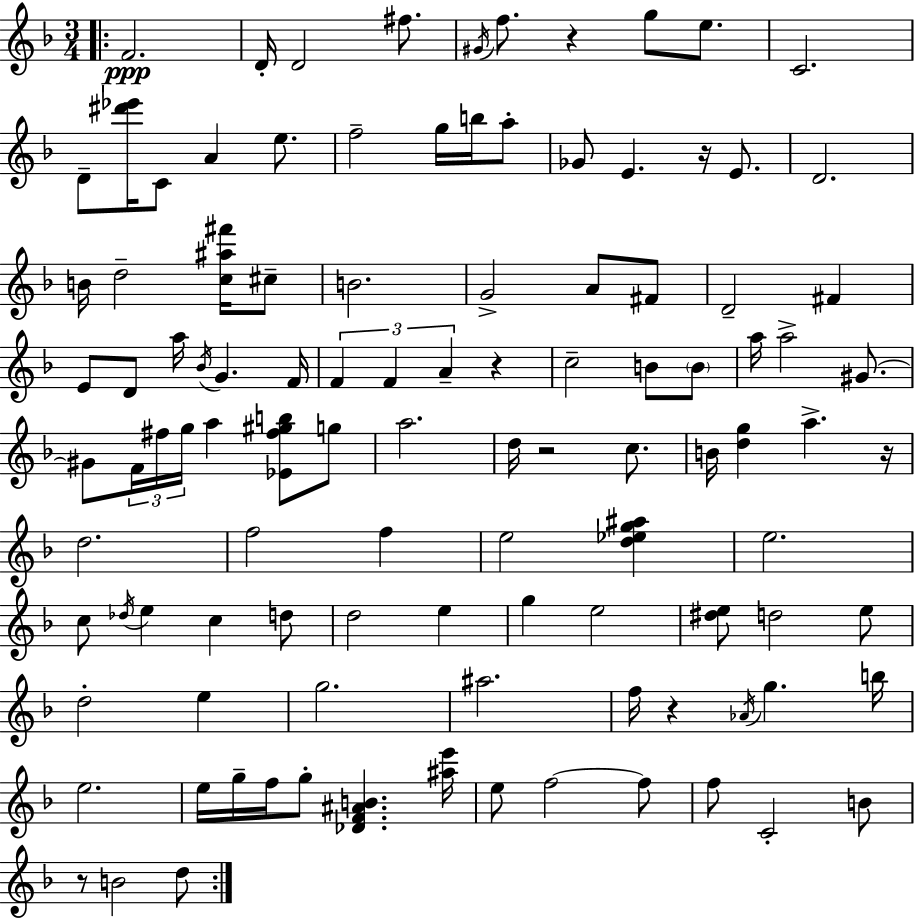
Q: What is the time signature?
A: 3/4